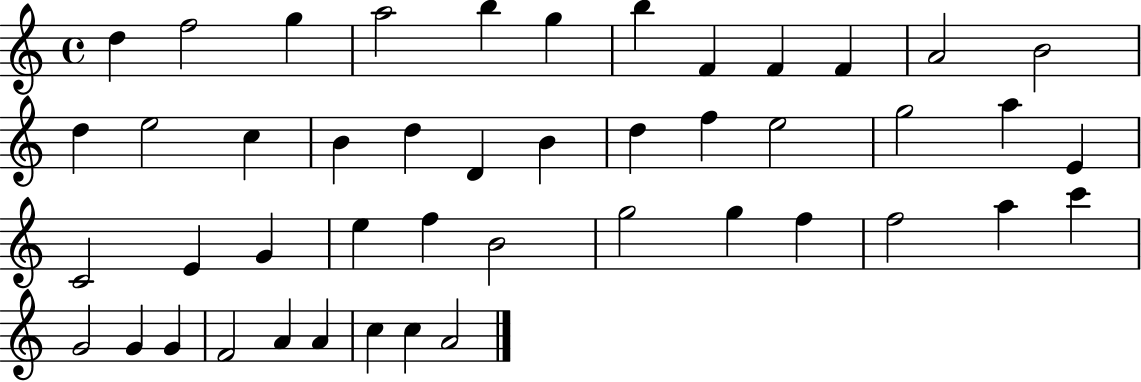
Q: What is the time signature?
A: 4/4